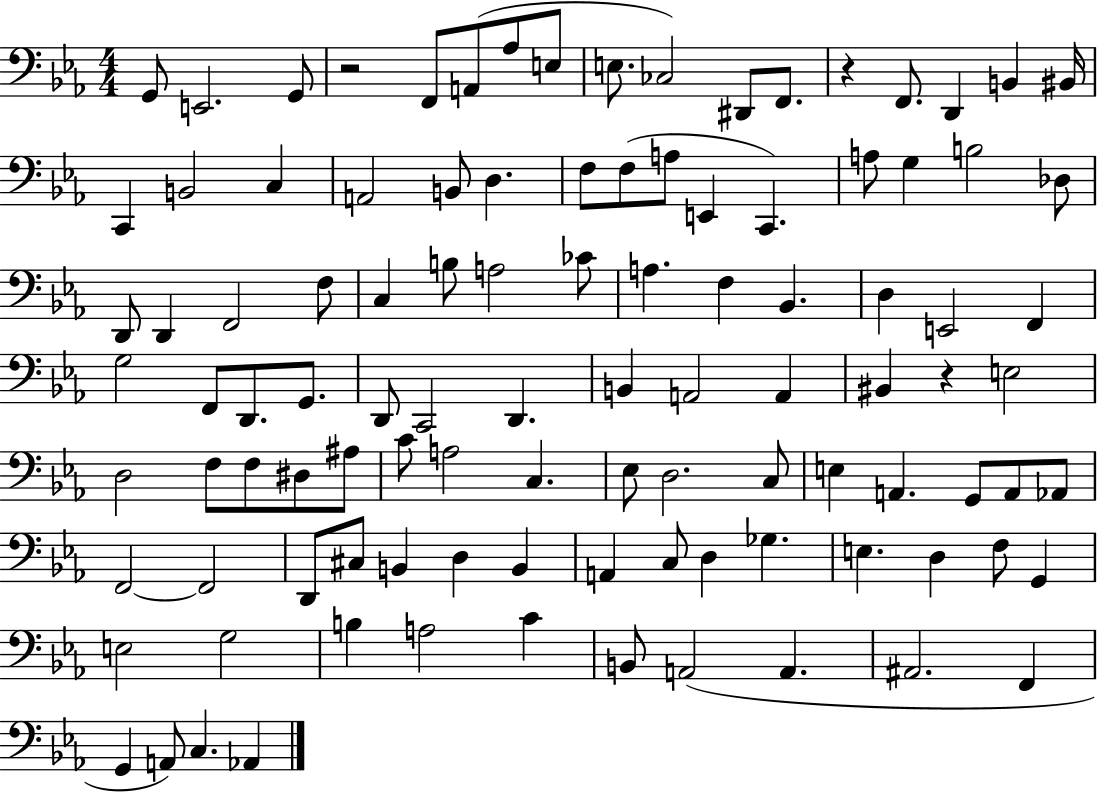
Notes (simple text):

G2/e E2/h. G2/e R/h F2/e A2/e Ab3/e E3/e E3/e. Cb3/h D#2/e F2/e. R/q F2/e. D2/q B2/q B#2/s C2/q B2/h C3/q A2/h B2/e D3/q. F3/e F3/e A3/e E2/q C2/q. A3/e G3/q B3/h Db3/e D2/e D2/q F2/h F3/e C3/q B3/e A3/h Cb4/e A3/q. F3/q Bb2/q. D3/q E2/h F2/q G3/h F2/e D2/e. G2/e. D2/e C2/h D2/q. B2/q A2/h A2/q B#2/q R/q E3/h D3/h F3/e F3/e D#3/e A#3/e C4/e A3/h C3/q. Eb3/e D3/h. C3/e E3/q A2/q. G2/e A2/e Ab2/e F2/h F2/h D2/e C#3/e B2/q D3/q B2/q A2/q C3/e D3/q Gb3/q. E3/q. D3/q F3/e G2/q E3/h G3/h B3/q A3/h C4/q B2/e A2/h A2/q. A#2/h. F2/q G2/q A2/e C3/q. Ab2/q